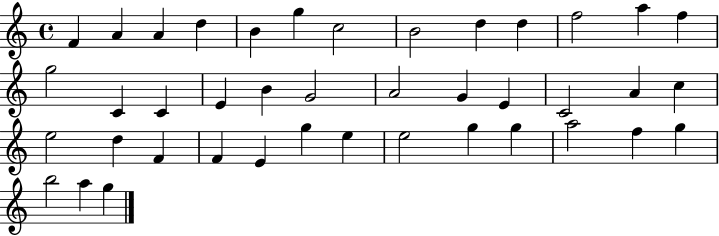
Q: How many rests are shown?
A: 0